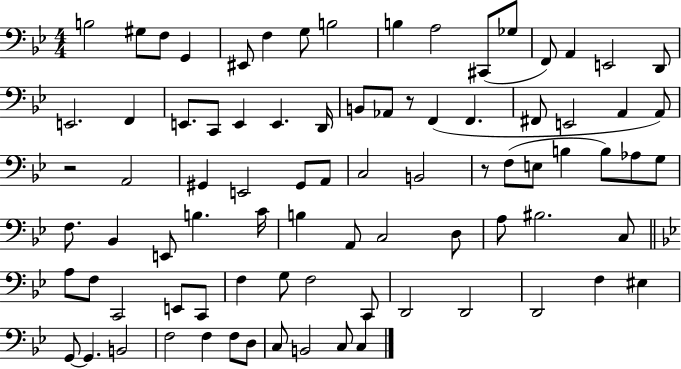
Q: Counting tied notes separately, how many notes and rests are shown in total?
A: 84